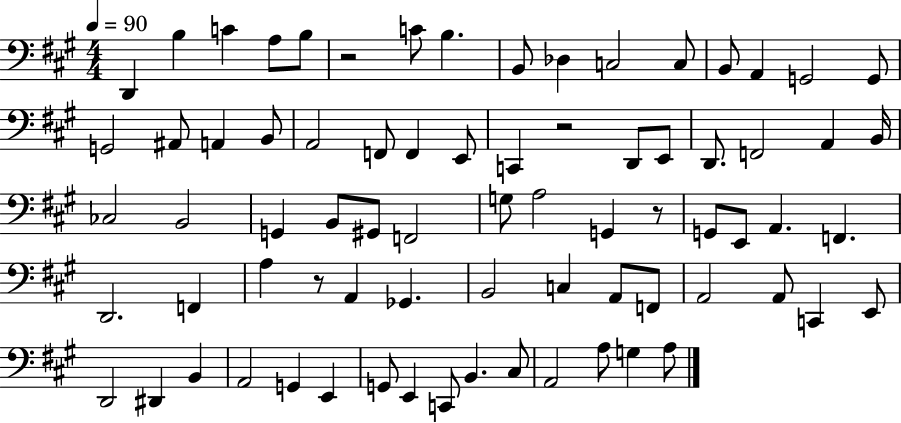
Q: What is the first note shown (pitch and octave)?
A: D2